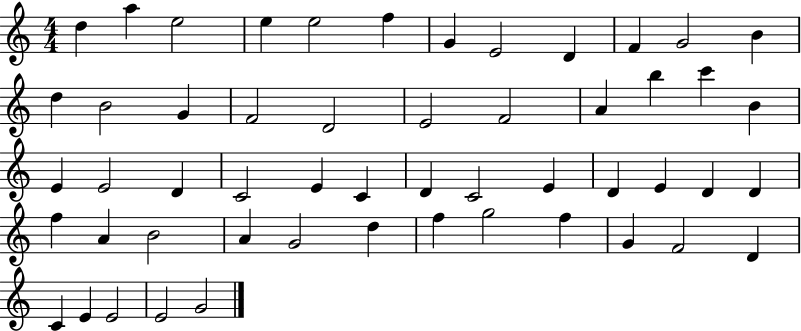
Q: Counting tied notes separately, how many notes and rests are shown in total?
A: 53